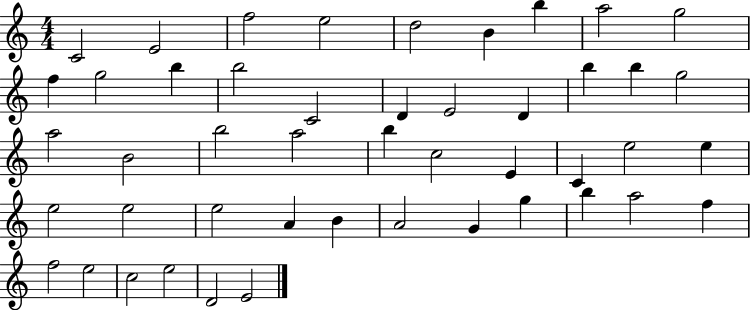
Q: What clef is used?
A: treble